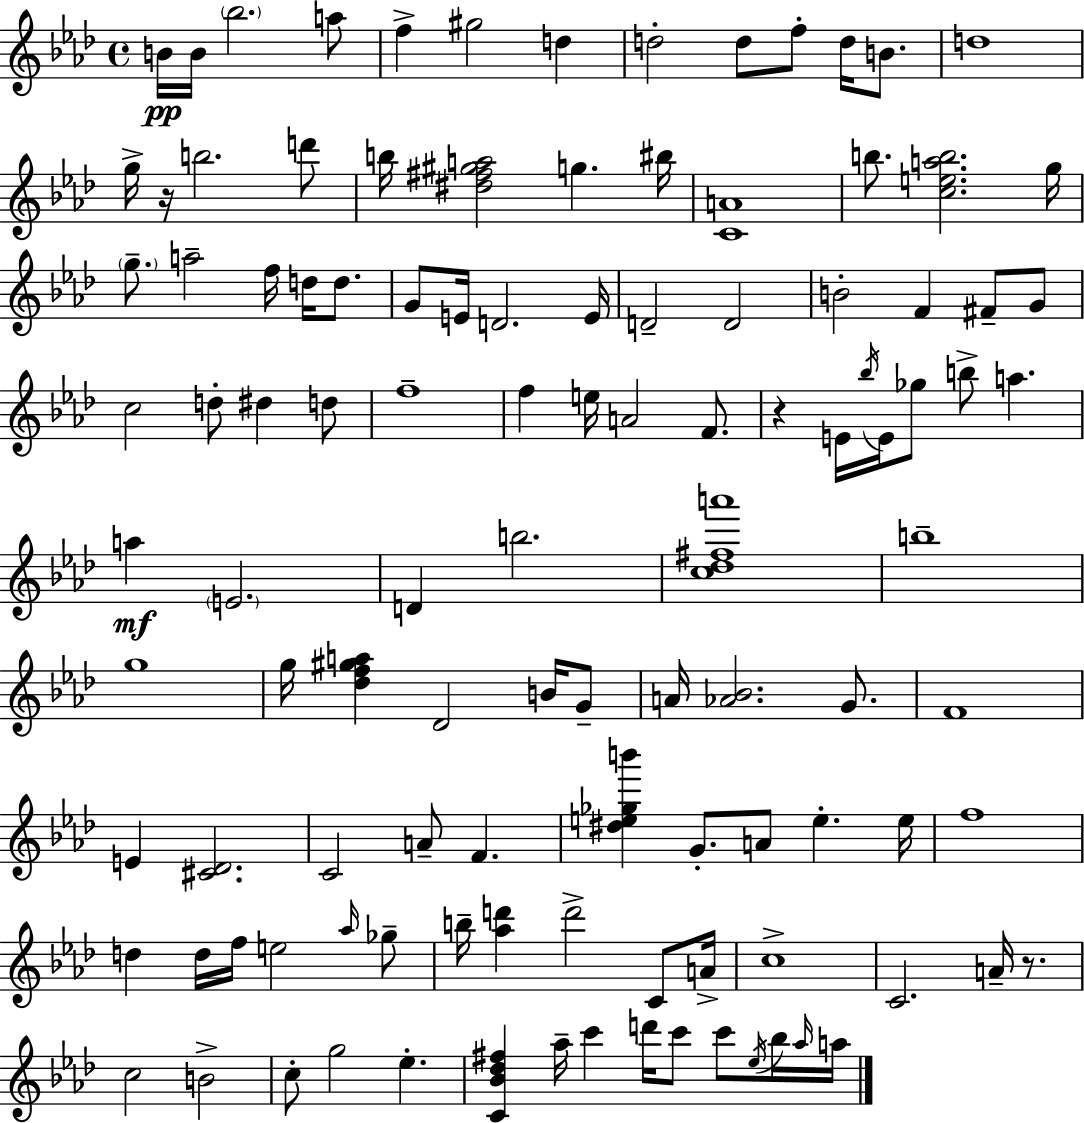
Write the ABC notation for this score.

X:1
T:
M:C
L:1/8
K:Fm
!pp!=B/2 =B/2 _b6 =a | !accent!f2 ^g4 =d2 | .=d4 =d .f =d/2 =B3/2 | =d8 |
!accent!g/2 z/2 =b6 =d' | =b/2 [^d^f^g=a]4 =g3 ^b/2 | [C=A]8 | =b3/2 [c=e=a=b]6 g/2 |
!tenuto!g3/2 !tenuto!=a4 f/2 =d/2 =d3/2 | G =E/2 =D6 =E/2 | !tenuto!=D4 =D4 | .=B4 F2 !tenuto!^F G |
c4 .=d ^d2 =d | !tenuto!f8 | f2 =e/2 =A4 F3/2 | z2 =E/2 {/b/2} =E/2 _g !accent!=b =a3 |
!mf!=a2 =E6 | =D2 =b6 | [cd^f=a']8 | !tenuto!=b8 |
g8 | g/2 [df^g=a]2 D4 =B/2 !tenuto!=G | =A/2 [_AB]6 G3/2 | F8 |
=E2 [^CD]6 | C4 !tenuto!=A F3 | [^d=e_g=b']2 .=G3/2 =A .=e3 =e/2 | f8 |
=d2 =d/2 f/2 =e4 {a/2} !tenuto!_g | !tenuto!=b/2 [a=d']2 !accent!=d'4 C !accent!=A/2 | !accent!c8 | C6 !tenuto!=A/2 z3/2 |
c4 !accent!=B4 | .c g4 .e3 | [CBd^f]2 !tenuto!a/2 c'2 =d'/2 c' c' {/e/2} b/2 {a/2} =a/2 |]